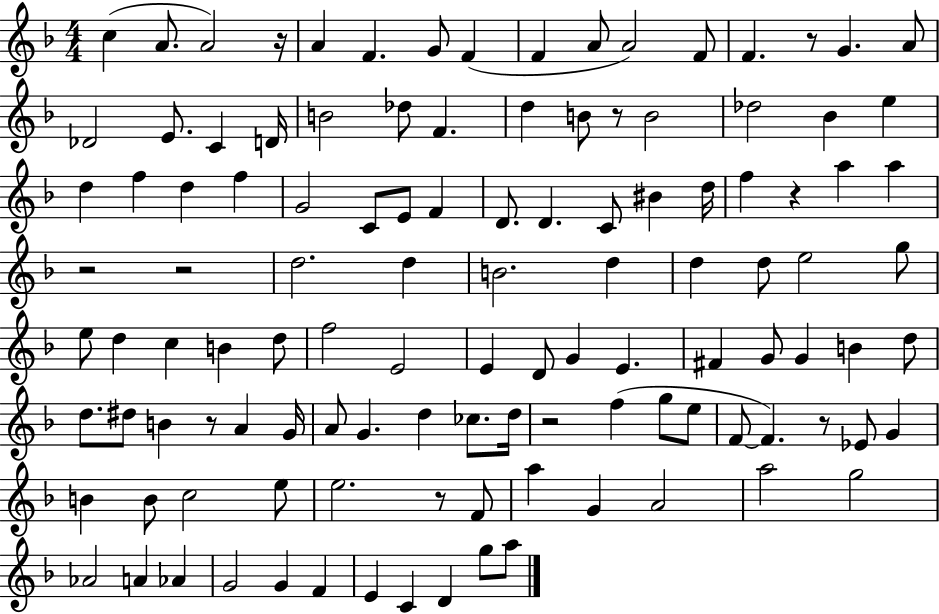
{
  \clef treble
  \numericTimeSignature
  \time 4/4
  \key f \major
  c''4( a'8. a'2) r16 | a'4 f'4. g'8 f'4( | f'4 a'8 a'2) f'8 | f'4. r8 g'4. a'8 | \break des'2 e'8. c'4 d'16 | b'2 des''8 f'4. | d''4 b'8 r8 b'2 | des''2 bes'4 e''4 | \break d''4 f''4 d''4 f''4 | g'2 c'8 e'8 f'4 | d'8. d'4. c'8 bis'4 d''16 | f''4 r4 a''4 a''4 | \break r2 r2 | d''2. d''4 | b'2. d''4 | d''4 d''8 e''2 g''8 | \break e''8 d''4 c''4 b'4 d''8 | f''2 e'2 | e'4 d'8 g'4 e'4. | fis'4 g'8 g'4 b'4 d''8 | \break d''8. dis''8 b'4 r8 a'4 g'16 | a'8 g'4. d''4 ces''8. d''16 | r2 f''4( g''8 e''8 | f'8~ f'4.) r8 ees'8 g'4 | \break b'4 b'8 c''2 e''8 | e''2. r8 f'8 | a''4 g'4 a'2 | a''2 g''2 | \break aes'2 a'4 aes'4 | g'2 g'4 f'4 | e'4 c'4 d'4 g''8 a''8 | \bar "|."
}